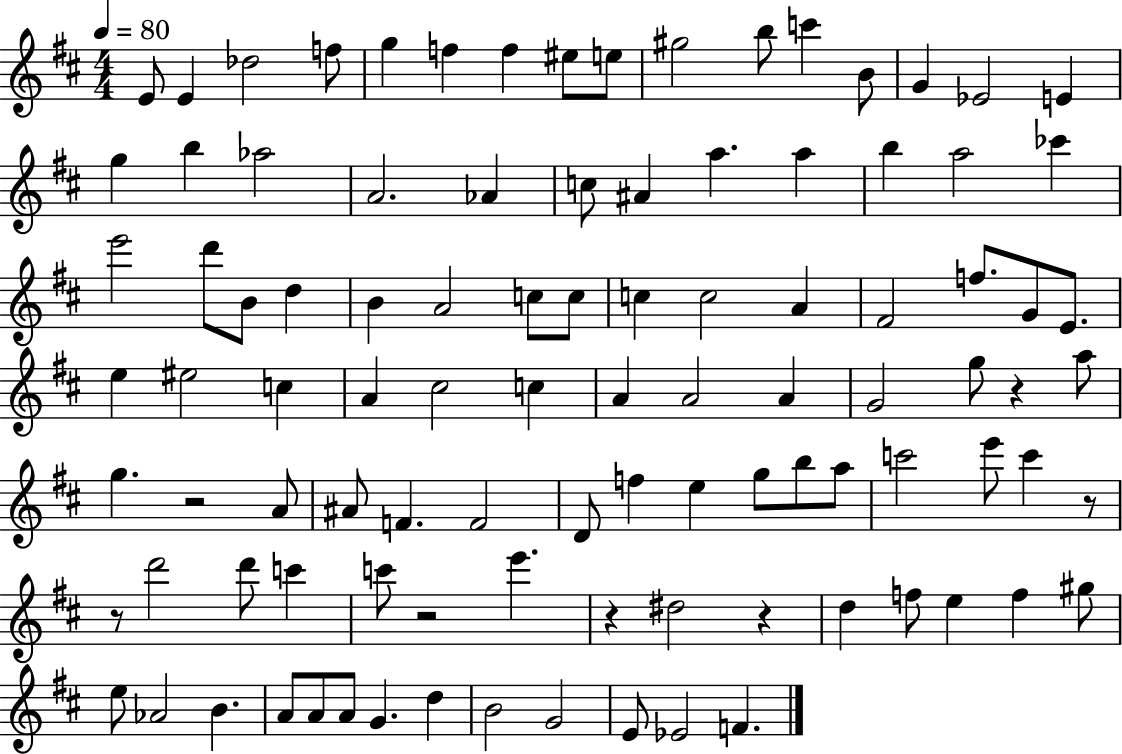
{
  \clef treble
  \numericTimeSignature
  \time 4/4
  \key d \major
  \tempo 4 = 80
  e'8 e'4 des''2 f''8 | g''4 f''4 f''4 eis''8 e''8 | gis''2 b''8 c'''4 b'8 | g'4 ees'2 e'4 | \break g''4 b''4 aes''2 | a'2. aes'4 | c''8 ais'4 a''4. a''4 | b''4 a''2 ces'''4 | \break e'''2 d'''8 b'8 d''4 | b'4 a'2 c''8 c''8 | c''4 c''2 a'4 | fis'2 f''8. g'8 e'8. | \break e''4 eis''2 c''4 | a'4 cis''2 c''4 | a'4 a'2 a'4 | g'2 g''8 r4 a''8 | \break g''4. r2 a'8 | ais'8 f'4. f'2 | d'8 f''4 e''4 g''8 b''8 a''8 | c'''2 e'''8 c'''4 r8 | \break r8 d'''2 d'''8 c'''4 | c'''8 r2 e'''4. | r4 dis''2 r4 | d''4 f''8 e''4 f''4 gis''8 | \break e''8 aes'2 b'4. | a'8 a'8 a'8 g'4. d''4 | b'2 g'2 | e'8 ees'2 f'4. | \break \bar "|."
}